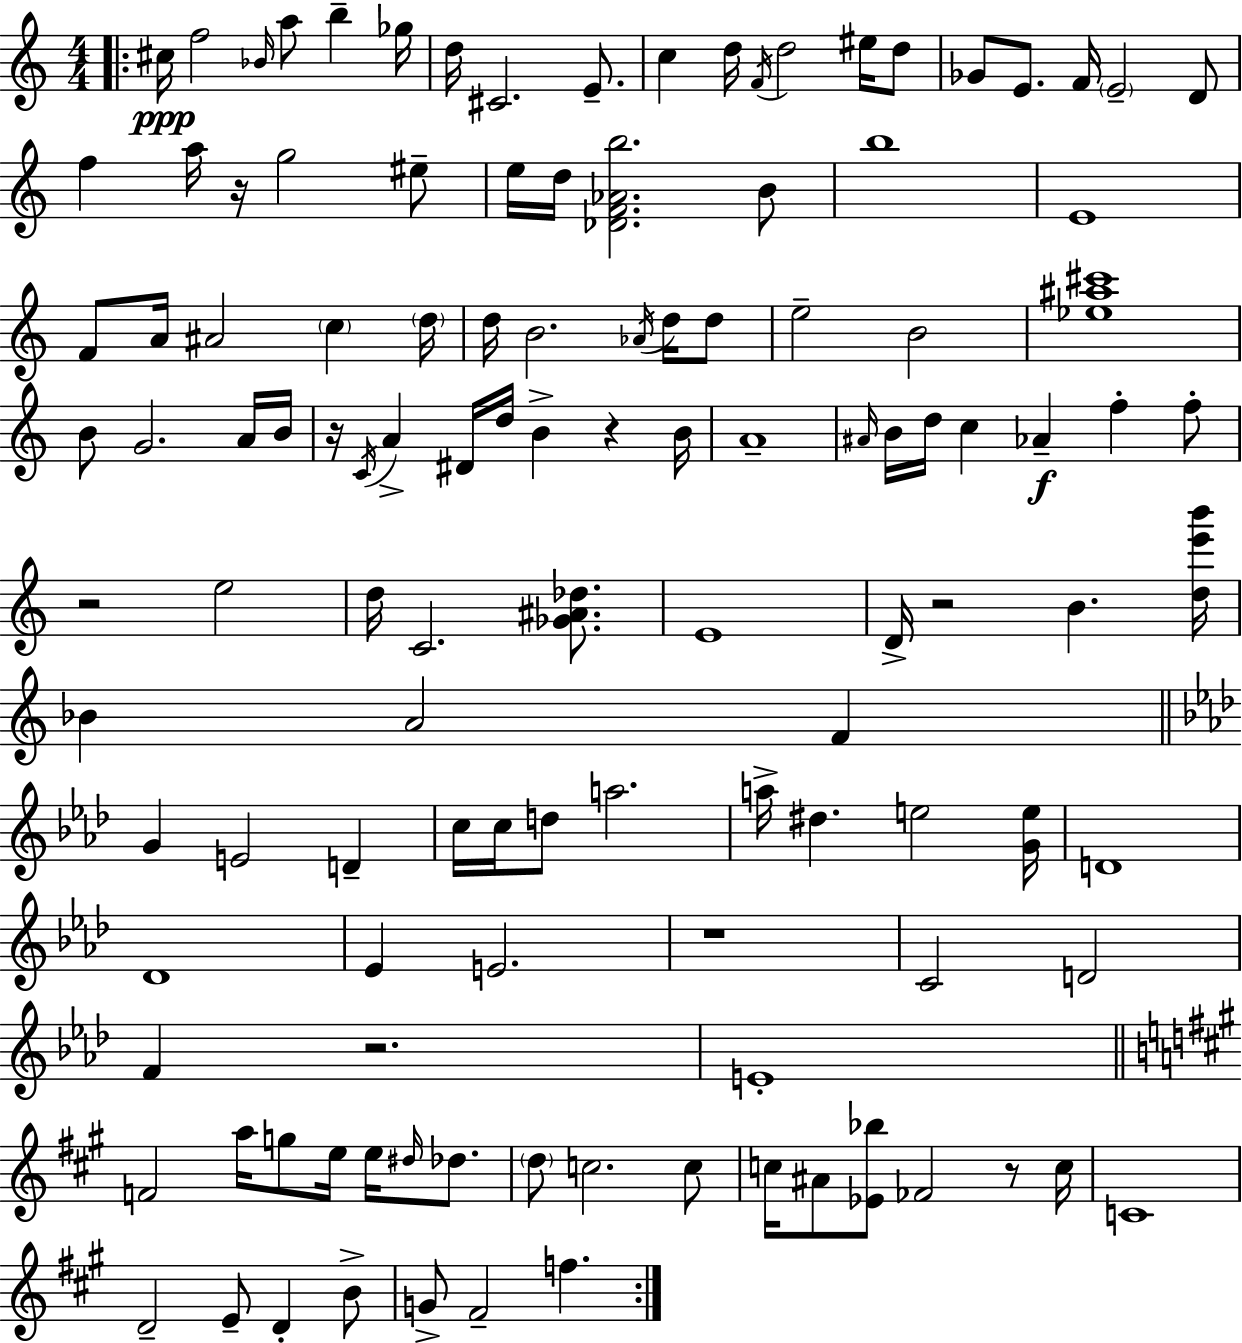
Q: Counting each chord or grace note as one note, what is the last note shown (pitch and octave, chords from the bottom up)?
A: F5